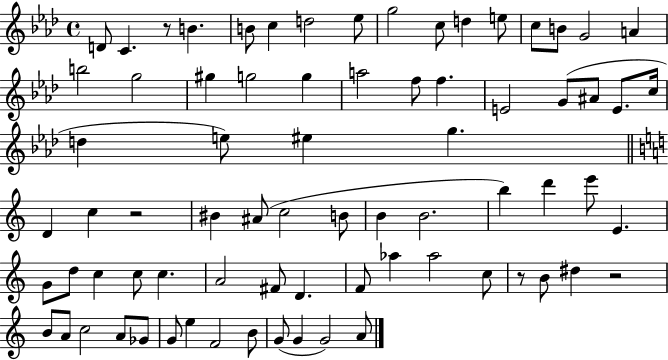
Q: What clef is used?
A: treble